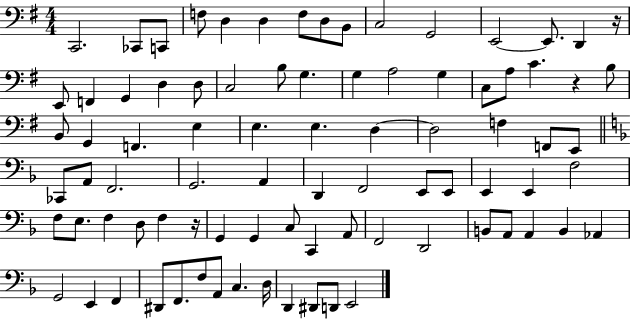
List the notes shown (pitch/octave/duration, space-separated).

C2/h. Cb2/e C2/e F3/e D3/q D3/q F3/e D3/e B2/e C3/h G2/h E2/h E2/e. D2/q R/s E2/e F2/q G2/q D3/q D3/e C3/h B3/e G3/q. G3/q A3/h G3/q C3/e A3/e C4/q. R/q B3/e B2/e G2/q F2/q. E3/q E3/q. E3/q. D3/q D3/h F3/q F2/e E2/e Cb2/e A2/e F2/h. G2/h. A2/q D2/q F2/h E2/e E2/e E2/q E2/q F3/h F3/e E3/e. F3/q D3/e F3/q R/s G2/q G2/q C3/e C2/q A2/e F2/h D2/h B2/e A2/e A2/q B2/q Ab2/q G2/h E2/q F2/q D#2/e F2/e. F3/e A2/e C3/q. D3/s D2/q D#2/e D2/e E2/h